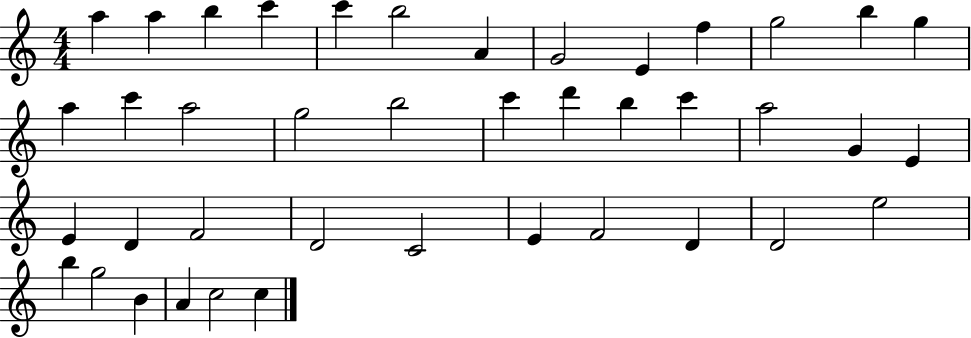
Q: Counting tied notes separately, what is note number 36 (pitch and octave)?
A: B5